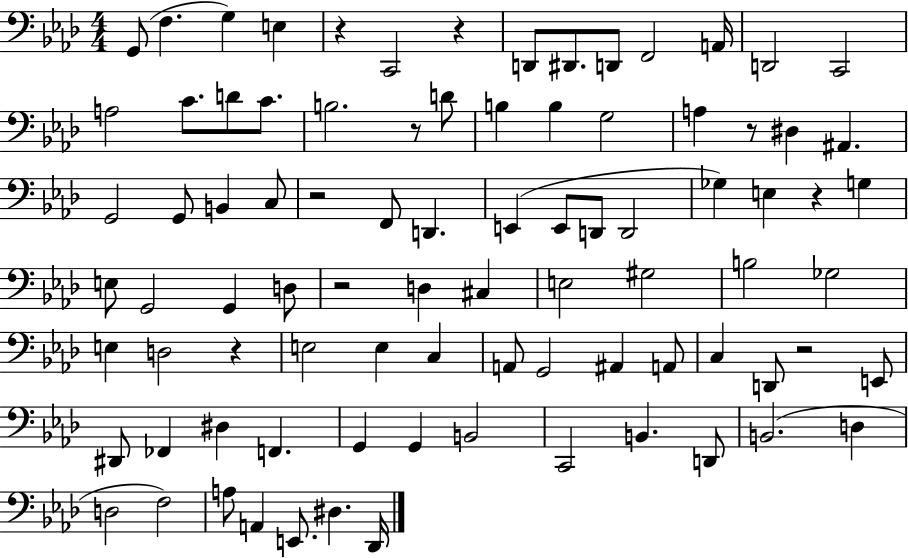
G2/e F3/q. G3/q E3/q R/q C2/h R/q D2/e D#2/e. D2/e F2/h A2/s D2/h C2/h A3/h C4/e. D4/e C4/e. B3/h. R/e D4/e B3/q B3/q G3/h A3/q R/e D#3/q A#2/q. G2/h G2/e B2/q C3/e R/h F2/e D2/q. E2/q E2/e D2/e D2/h Gb3/q E3/q R/q G3/q E3/e G2/h G2/q D3/e R/h D3/q C#3/q E3/h G#3/h B3/h Gb3/h E3/q D3/h R/q E3/h E3/q C3/q A2/e G2/h A#2/q A2/e C3/q D2/e R/h E2/e D#2/e Fb2/q D#3/q F2/q. G2/q G2/q B2/h C2/h B2/q. D2/e B2/h. D3/q D3/h F3/h A3/e A2/q E2/e. D#3/q. Db2/s